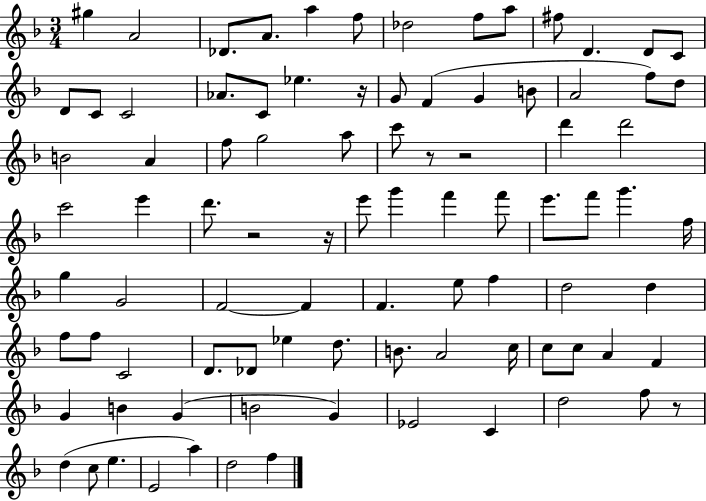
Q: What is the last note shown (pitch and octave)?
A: F5